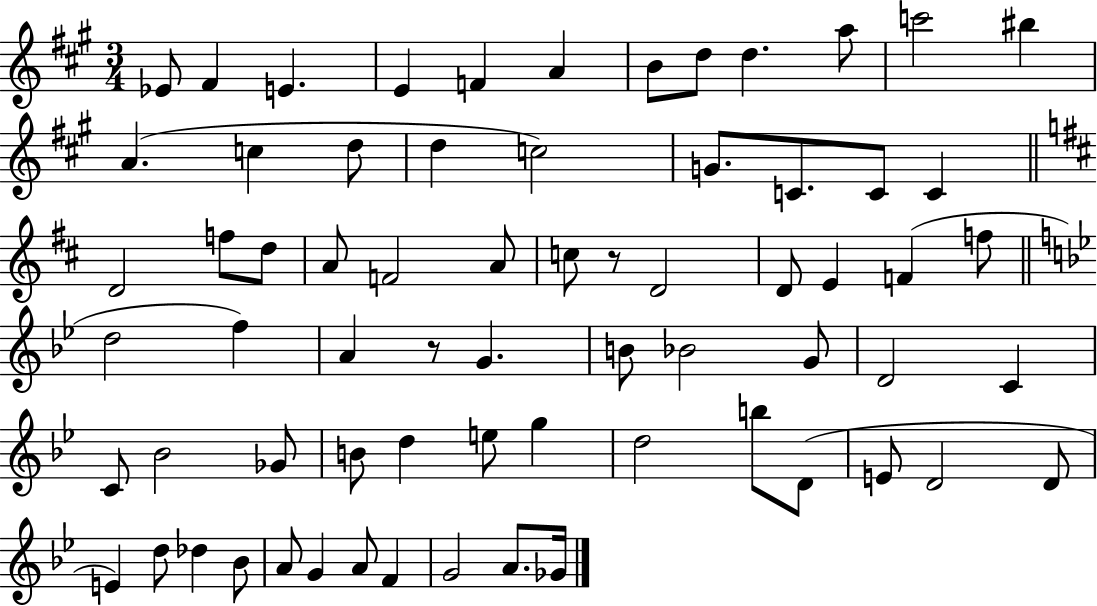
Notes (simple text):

Eb4/e F#4/q E4/q. E4/q F4/q A4/q B4/e D5/e D5/q. A5/e C6/h B#5/q A4/q. C5/q D5/e D5/q C5/h G4/e. C4/e. C4/e C4/q D4/h F5/e D5/e A4/e F4/h A4/e C5/e R/e D4/h D4/e E4/q F4/q F5/e D5/h F5/q A4/q R/e G4/q. B4/e Bb4/h G4/e D4/h C4/q C4/e Bb4/h Gb4/e B4/e D5/q E5/e G5/q D5/h B5/e D4/e E4/e D4/h D4/e E4/q D5/e Db5/q Bb4/e A4/e G4/q A4/e F4/q G4/h A4/e. Gb4/s